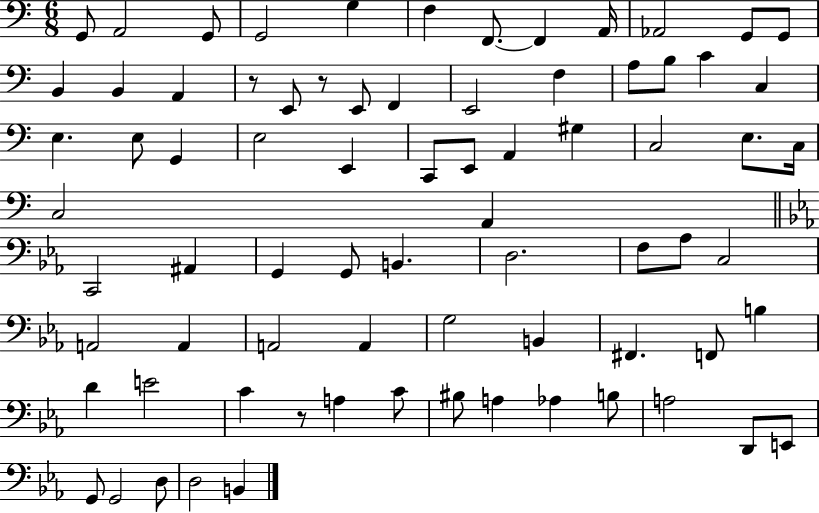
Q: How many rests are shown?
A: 3